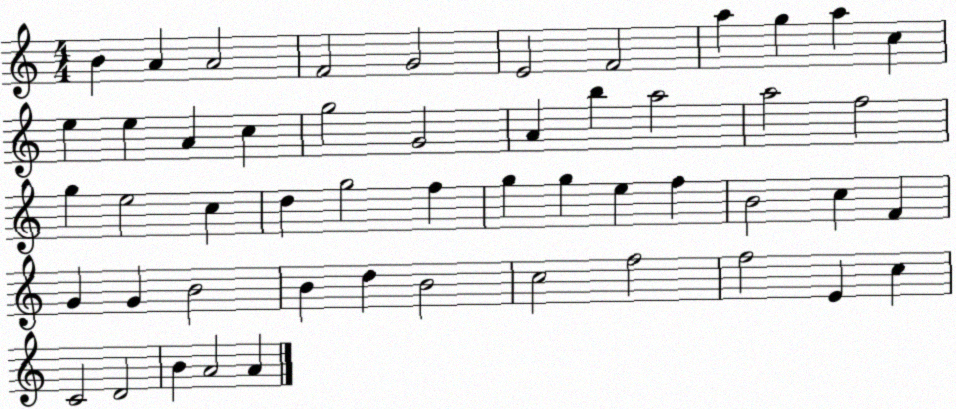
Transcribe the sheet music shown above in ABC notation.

X:1
T:
M:4/4
L:1/8
K:C
B2 A2 A4 | F4 G4 | E4 F4 | a2 g2 a2 c2 |
e2 e2 A2 c2 | g4 G4 | A2 b2 a4 | a4 f4 |
g2 e4 c2 | d2 g4 f2 | g2 g2 e2 f2 | B4 c2 F2 |
G2 G2 B4 | B2 d2 B4 | c4 f4 | f4 E2 c2 |
C4 D4 | B2 A4 A2 |]